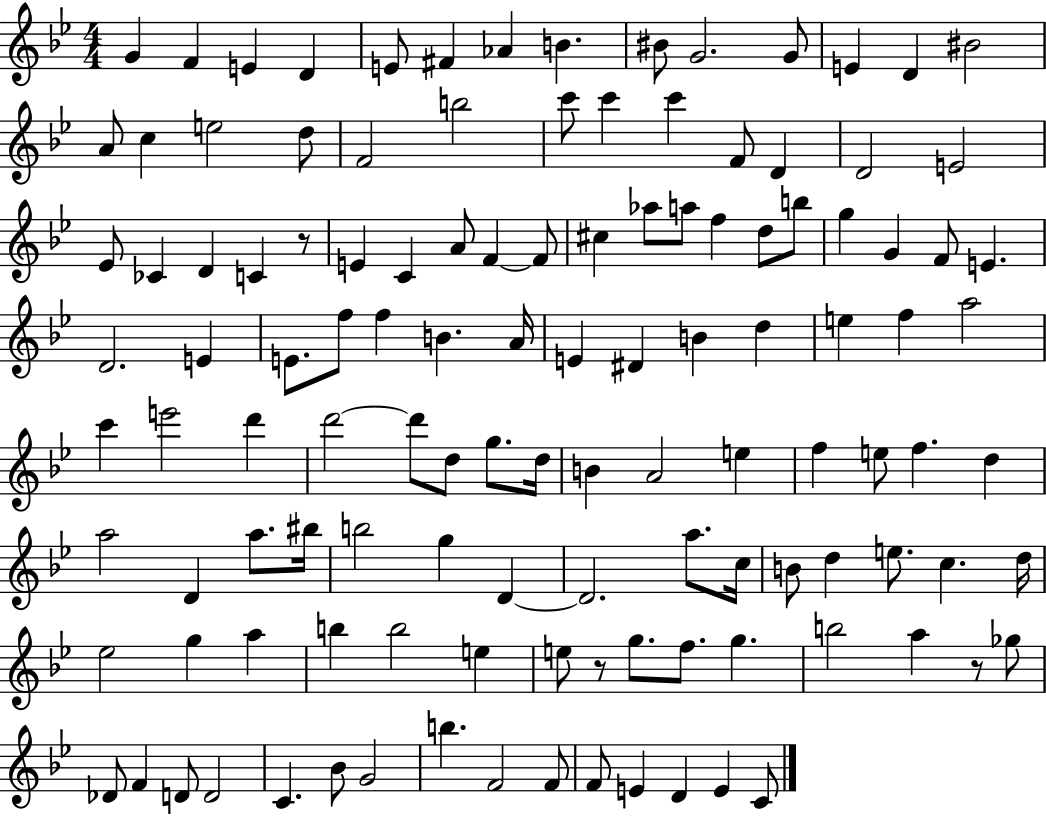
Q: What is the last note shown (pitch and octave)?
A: C4